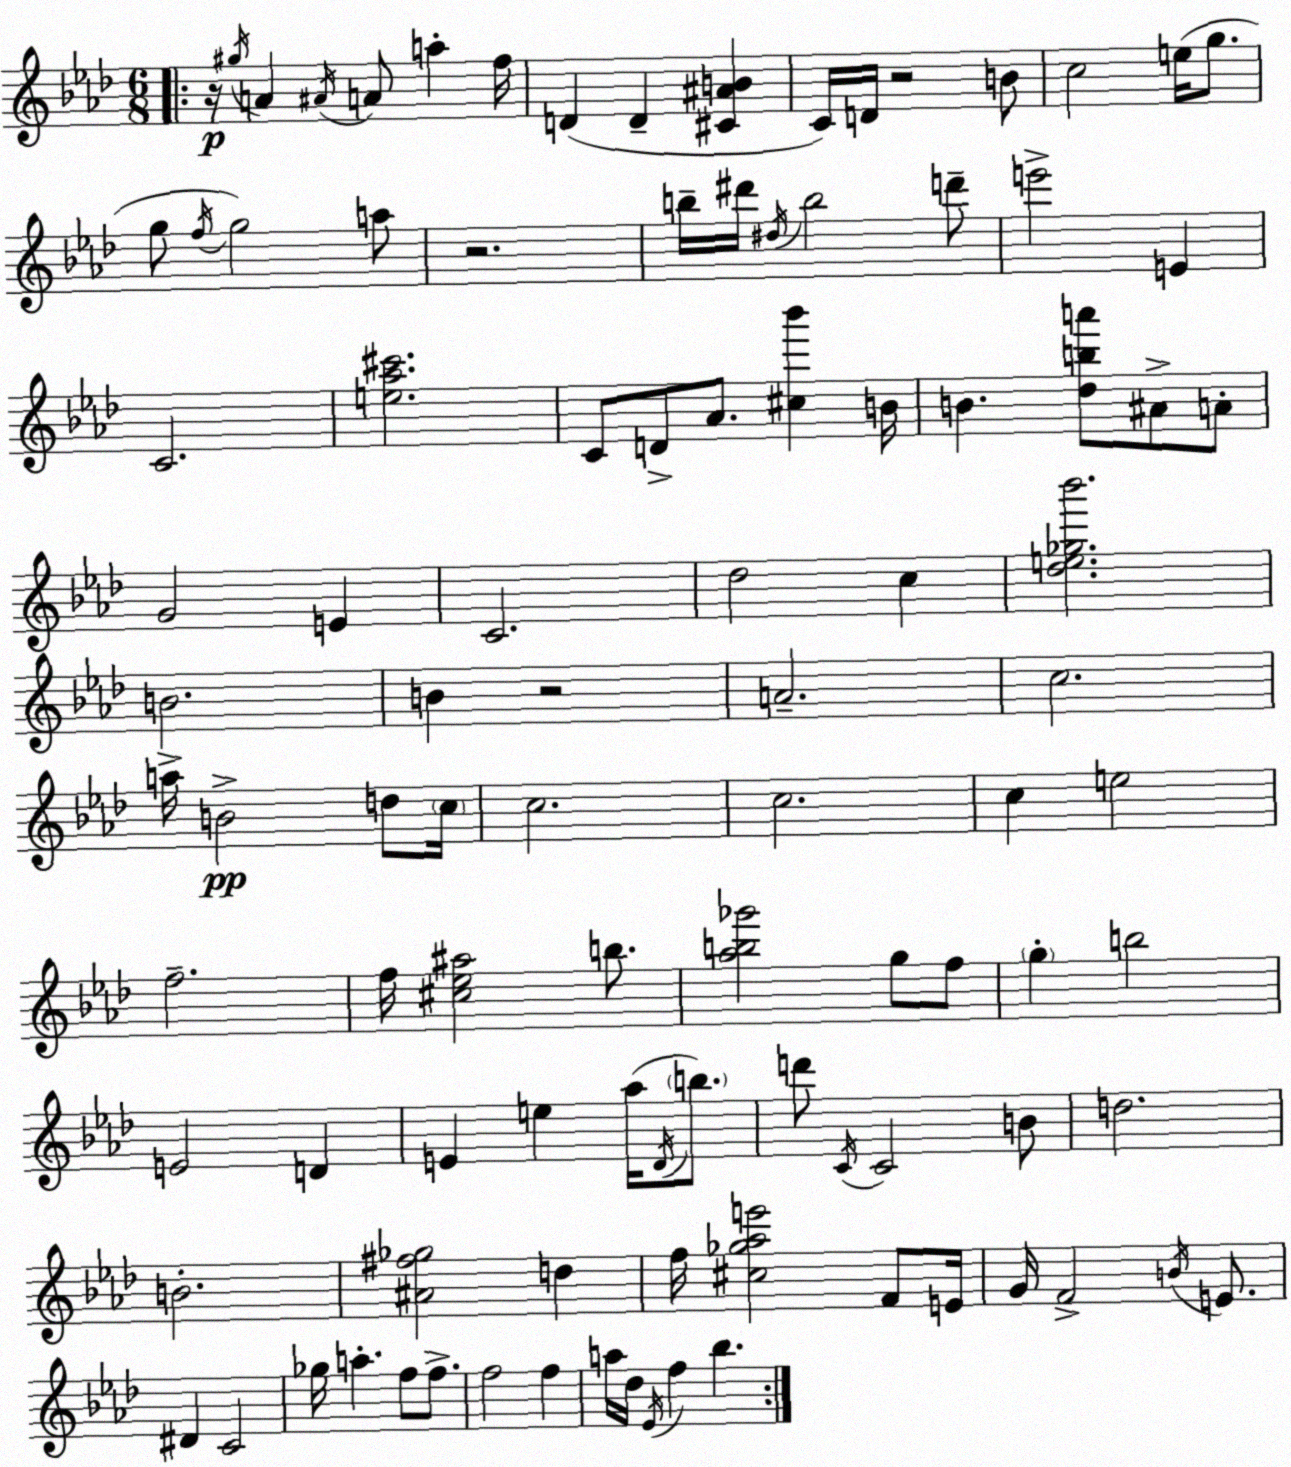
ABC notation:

X:1
T:
M:6/8
L:1/8
K:Fm
|: !p!z/2 {/^g/2} =A2 {/^A/2} =A .=a2 f/2 | (=D2 !tenuto!=D2 [^C^A=B]2 | C/2) =D/2 z4 =B | c4 (=e/2 g3/2 |
g {/f/2} g4) =a | z6 | !tenuto!=b/2 ^d'/2 {/^d/2} =b4 !tenuto!=d' | !accent!=e'4 =E2 |
C6 | [=ea^c']6 | C !accent!=D A3/2 [^cb']2 =B/2 | =B3 [d=b=a'] !accent!^A .=A |
G4 =E2 | C6 | d4 c2 | [d=e_gb']6 |
=B6 | =B2 z4 | !tenuto!=A6 | c6 |
!accent!=a/2 !pp!!accent!=B4 =d c/2 | c6 | c6 | c2 =e4 |
!tenuto!f6 | f/2 [^ce^a]4 =b3/2 | [a=b_g']4 =g f | .g2 =b4 |
=E4 =D2 | =E2 =e2 (a/2 {/D/2} =b3/2) | =d' {/C/2} C4 =B | =d6 |
.=B6 | [^A^f_g]4 =d2 | f/2 [^c_ga=e']4 F =E/2 | G/2 !accent!F4 {/=B/2} =E3/2 |
^D2 C4 | _g/2 .=a3 f !accent!f3/2 | f4 f2 | =a/2 d/2 {/E/2} f2 b3 :|